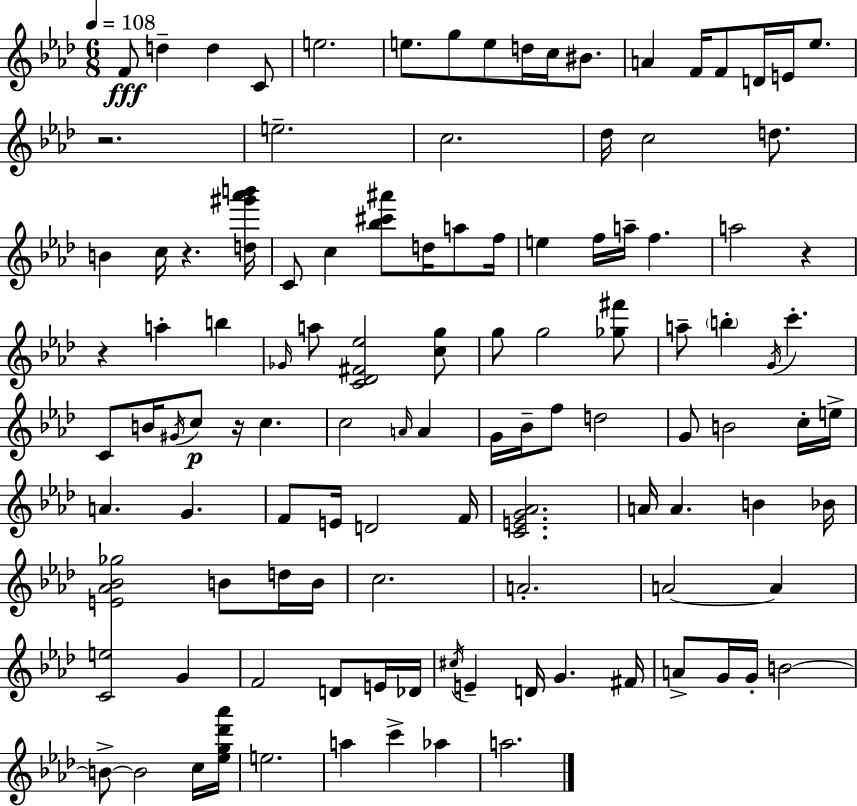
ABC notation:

X:1
T:
M:6/8
L:1/8
Q:1/4=108
K:Ab
!fff!F !tenuto!=d2 =d2 C | =e6 | =e3/2 g =e =d/2 c/2 ^B3/2 | =A2 F/2 F =D/2 =E/2 _e3/2 |
z6 | !tenuto!=e6 | c6 | d/2 c4 =d3/2 |
=B2 c/2 z3 [=d^g'a'=b']/2 | C c2 [b^c'^a'] =d/2 =a f/2 | =e2 f/2 !tenuto!=a/2 f3 | =a4 z2 |
z2 .=a2 =b2 | {_G/2} =a [CD^Fe]4 [c=g] | g g4 [_g^f'] | !tenuto!=a .=b2 {/G/2} .c'3 |
C =B/2 {/^G/2} !p!c z/2 c3 | c4 {=A/2} =A2 | G/2 !tenuto!B/2 f =d4 | G =B4 .c/2 !accent!=e/2 |
=A3 G3 | F =E/2 =D4 F/2 | [C=EGA]6 | =A/2 =A3 =B2 _B/2 |
[=EAB_g]4 =B =d/2 =B/2 | c6 | .=A6 | =A4- =A2 |
[C=e]4 G2 | F4 =D =E/2 _D/2 | {/^c/2} !tenuto!=E2 =D/2 G3 ^F/2 | !accent!=A G/2 .G/2 =B4- |
!accent!=B- =B4 c/2 [egd'a']/2 | =e6 | =a2 !accent!c'2 _a2 | =a6 |]